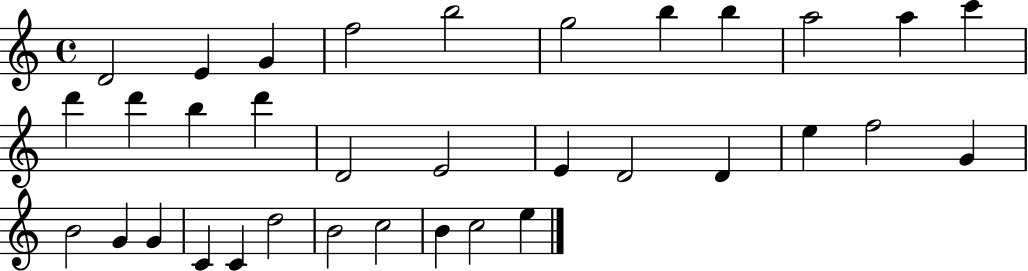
X:1
T:
M:C
L:1/8
K:C
D4 E2 G2 | f4 b4 | g4 b2 b2 | a4 a2 c'2 |
d'2 d'2 b2 d'2 | D4 E4 | E2 D4 D2 | e2 f4 G2 |
B4 G2 G2 | C2 C2 d4 | B4 c4 | B2 c4 e2 |]